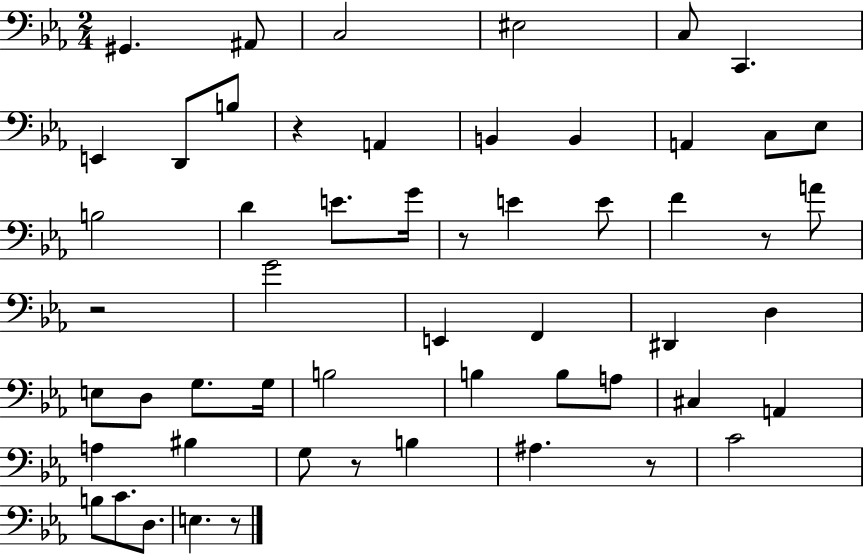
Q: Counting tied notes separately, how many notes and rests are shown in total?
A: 55